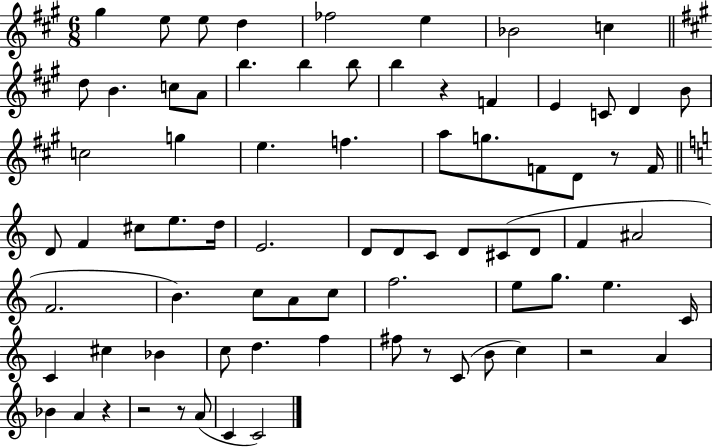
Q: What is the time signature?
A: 6/8